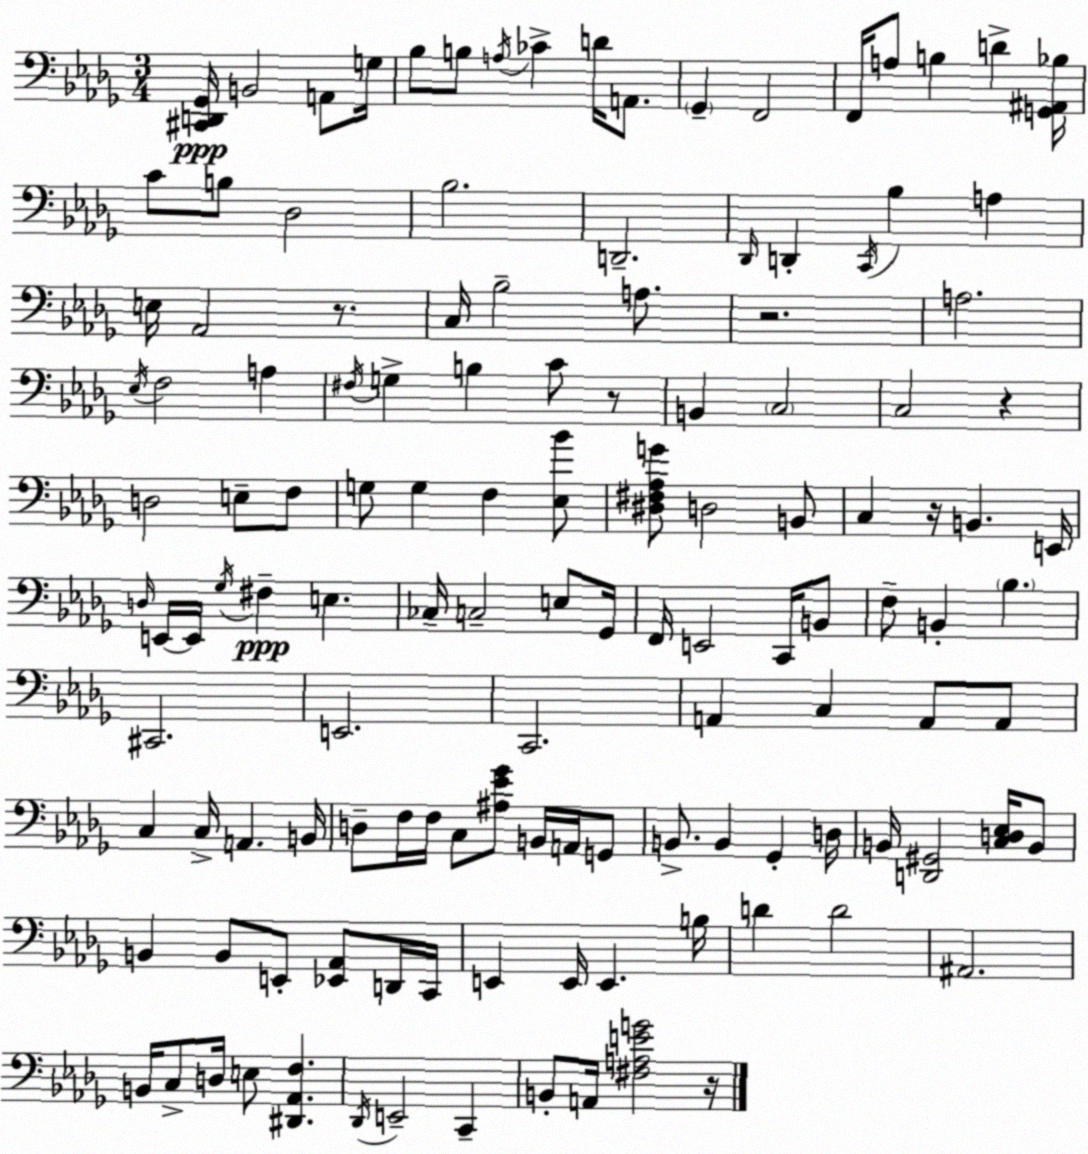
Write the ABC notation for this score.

X:1
T:
M:3/4
L:1/8
K:Bbm clef=bass
!ppp![^C,,=D,,G,,]/2 =B,,4 =A,, =G,/2 | B, =B, {/=A,/2} !accent!_C2 =D/2 =A,,3/2 | !tenuto!G,,2 F,,4 | F,,/2 =A, =B,2 !accent!=D2 [=G,,^A,,_B,]/2 |
C =B, D,4 | B,6 | !tenuto!=D,,6 | {D,,/2} .=D,,2 {/C,,/2} B,2 =A,2 |
=E,/2 A,,4 z3/2 | C,/2 !tenuto!B,4 =A,3/2 | z6 | =A,6 |
{/E,/2} F,4 =A,2 | {/^F,/2} !accent!=G,2 =B,2 C z | =B,,2 C,4 | C,4 z2 |
=D,4 !tenuto!=E, F, | =G, =G,2 F,2 [E,B] | [^D,^F,A,=G] =D,4 =B,, | C,2 z/2 =B,,3 =E,,/2 |
{=D,/2} =E,,/2- =E,,/2 {/G,/2} !ppp!!tenuto!^F,2 =E,3 | !tenuto!_C,/2 !tenuto!=C,4 =E, G,,/2 | F,,/2 =E,,4 C,,/2 =B,, | !tenuto!F, .=B,,2 _B,3 |
^C,,6 | =E,,6 | C,,6 | =A,,2 C,2 =A,, =A,, |
C,2 !accent!C,/2 =A,,3 =B,,/2 | !tenuto!=D, F,/2 F,/2 C, [^A,EG] =B,,/2 =A,,/2 =G,, | !accent!=B,,3/2 =B,,2 .G,,2 =D,/2 | =B,,/2 [=D,,^G,,]4 [C,=D,E,]/2 =B,, |
=B,,2 =B,, .=E,, [_E,,A,,] =D,,/2 C,,/2 | =E,,2 =E,,/2 =E,,3 =B,/2 | =D2 =D4 | ^A,,6 |
=B,,/2 !accent!C, =D,/2 =E, [^D,,A,,F,]3 | {/D,,/2} !tenuto!=E,,4 !tenuto!C,,2 | .=B,, =A,,/2 [^F,=A,=E=G]4 z/2 |]